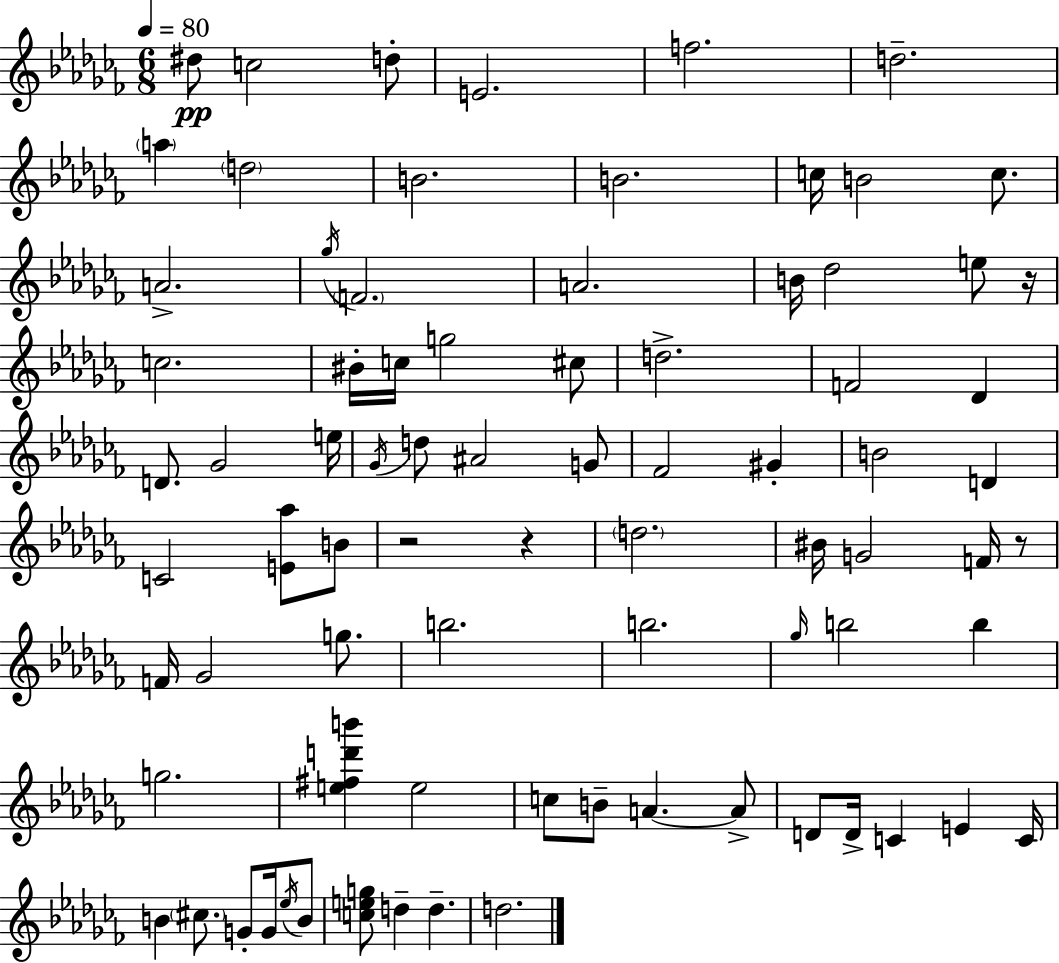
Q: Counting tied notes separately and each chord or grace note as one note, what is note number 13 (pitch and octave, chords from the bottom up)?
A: C5